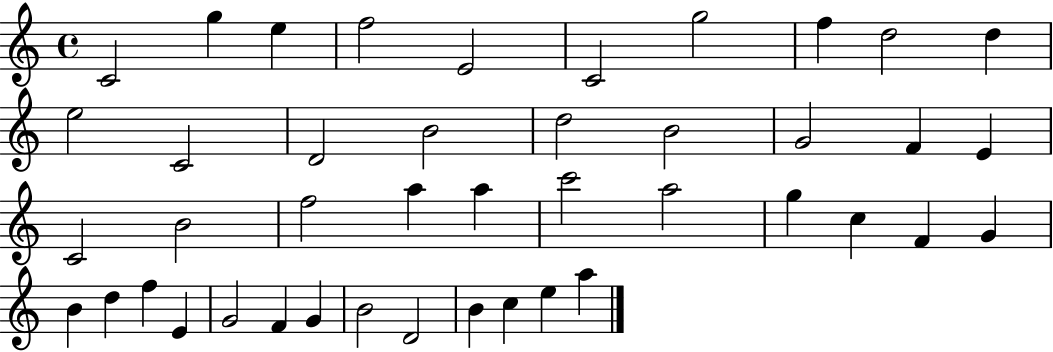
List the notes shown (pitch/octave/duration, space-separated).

C4/h G5/q E5/q F5/h E4/h C4/h G5/h F5/q D5/h D5/q E5/h C4/h D4/h B4/h D5/h B4/h G4/h F4/q E4/q C4/h B4/h F5/h A5/q A5/q C6/h A5/h G5/q C5/q F4/q G4/q B4/q D5/q F5/q E4/q G4/h F4/q G4/q B4/h D4/h B4/q C5/q E5/q A5/q